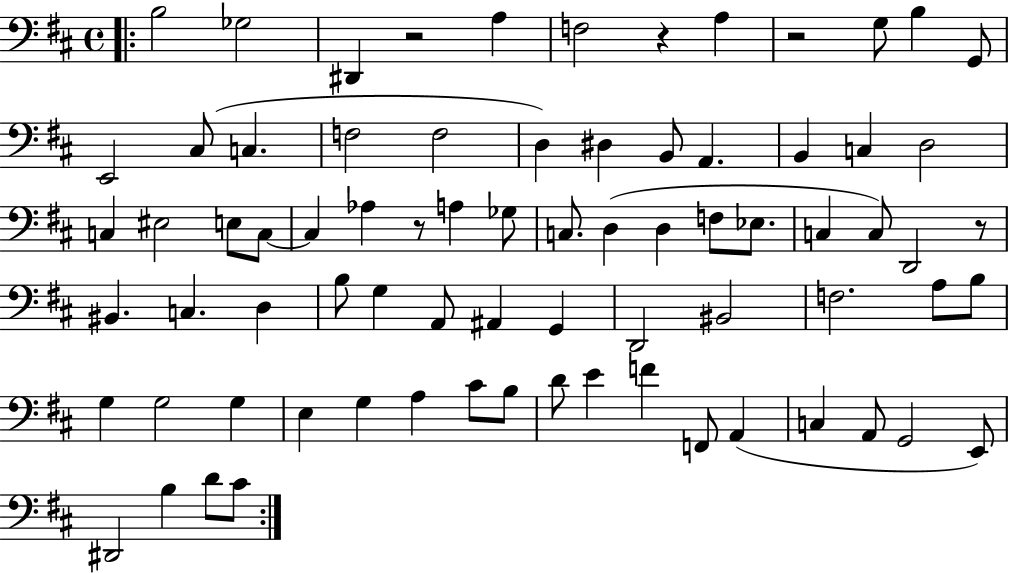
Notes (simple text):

B3/h Gb3/h D#2/q R/h A3/q F3/h R/q A3/q R/h G3/e B3/q G2/e E2/h C#3/e C3/q. F3/h F3/h D3/q D#3/q B2/e A2/q. B2/q C3/q D3/h C3/q E#3/h E3/e C3/e C3/q Ab3/q R/e A3/q Gb3/e C3/e. D3/q D3/q F3/e Eb3/e. C3/q C3/e D2/h R/e B#2/q. C3/q. D3/q B3/e G3/q A2/e A#2/q G2/q D2/h B#2/h F3/h. A3/e B3/e G3/q G3/h G3/q E3/q G3/q A3/q C#4/e B3/e D4/e E4/q F4/q F2/e A2/q C3/q A2/e G2/h E2/e D#2/h B3/q D4/e C#4/e